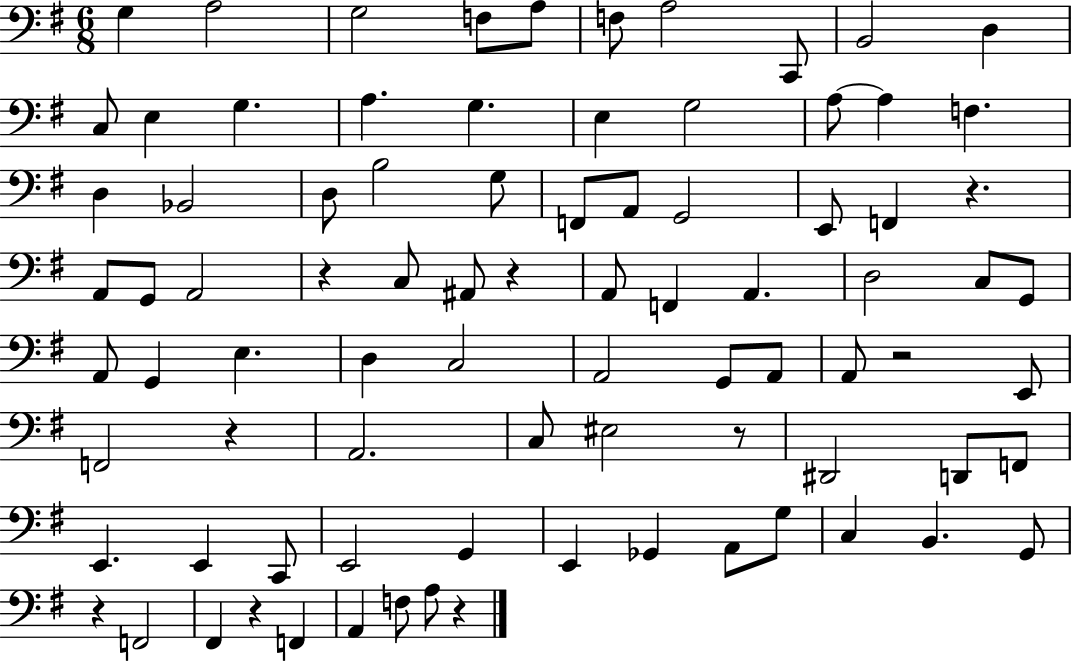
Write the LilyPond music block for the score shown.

{
  \clef bass
  \numericTimeSignature
  \time 6/8
  \key g \major
  g4 a2 | g2 f8 a8 | f8 a2 c,8 | b,2 d4 | \break c8 e4 g4. | a4. g4. | e4 g2 | a8~ a4 f4. | \break d4 bes,2 | d8 b2 g8 | f,8 a,8 g,2 | e,8 f,4 r4. | \break a,8 g,8 a,2 | r4 c8 ais,8 r4 | a,8 f,4 a,4. | d2 c8 g,8 | \break a,8 g,4 e4. | d4 c2 | a,2 g,8 a,8 | a,8 r2 e,8 | \break f,2 r4 | a,2. | c8 eis2 r8 | dis,2 d,8 f,8 | \break e,4. e,4 c,8 | e,2 g,4 | e,4 ges,4 a,8 g8 | c4 b,4. g,8 | \break r4 f,2 | fis,4 r4 f,4 | a,4 f8 a8 r4 | \bar "|."
}